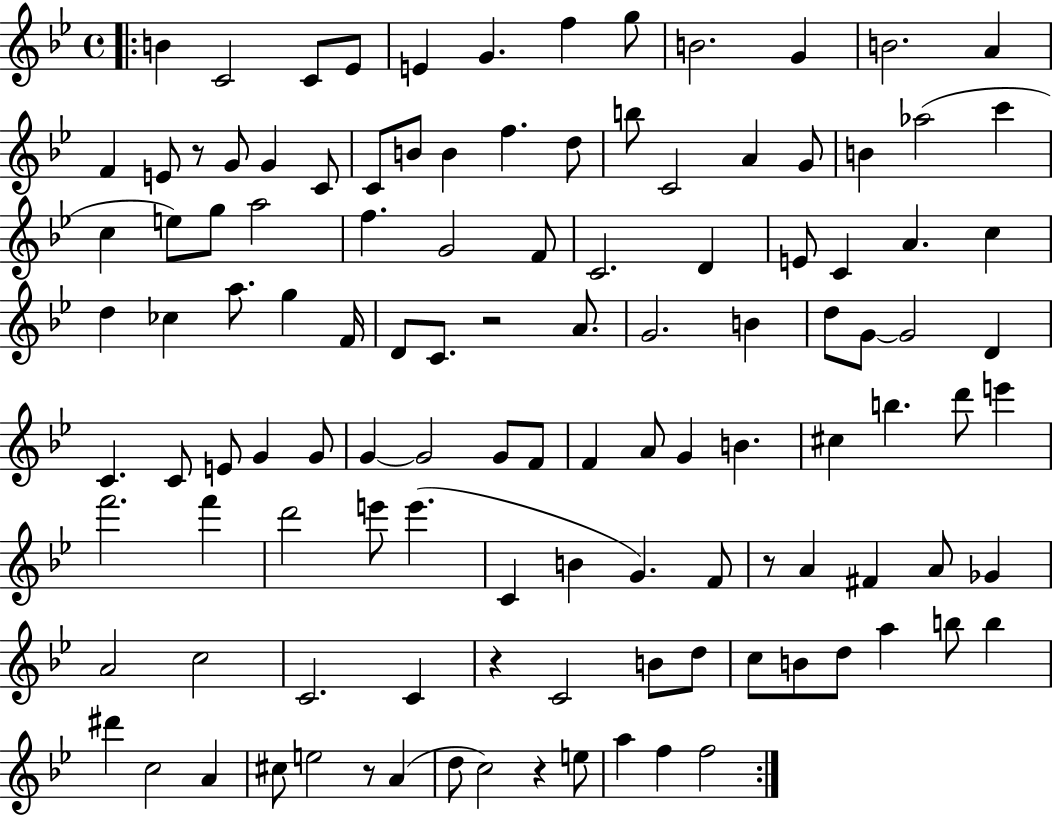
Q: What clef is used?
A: treble